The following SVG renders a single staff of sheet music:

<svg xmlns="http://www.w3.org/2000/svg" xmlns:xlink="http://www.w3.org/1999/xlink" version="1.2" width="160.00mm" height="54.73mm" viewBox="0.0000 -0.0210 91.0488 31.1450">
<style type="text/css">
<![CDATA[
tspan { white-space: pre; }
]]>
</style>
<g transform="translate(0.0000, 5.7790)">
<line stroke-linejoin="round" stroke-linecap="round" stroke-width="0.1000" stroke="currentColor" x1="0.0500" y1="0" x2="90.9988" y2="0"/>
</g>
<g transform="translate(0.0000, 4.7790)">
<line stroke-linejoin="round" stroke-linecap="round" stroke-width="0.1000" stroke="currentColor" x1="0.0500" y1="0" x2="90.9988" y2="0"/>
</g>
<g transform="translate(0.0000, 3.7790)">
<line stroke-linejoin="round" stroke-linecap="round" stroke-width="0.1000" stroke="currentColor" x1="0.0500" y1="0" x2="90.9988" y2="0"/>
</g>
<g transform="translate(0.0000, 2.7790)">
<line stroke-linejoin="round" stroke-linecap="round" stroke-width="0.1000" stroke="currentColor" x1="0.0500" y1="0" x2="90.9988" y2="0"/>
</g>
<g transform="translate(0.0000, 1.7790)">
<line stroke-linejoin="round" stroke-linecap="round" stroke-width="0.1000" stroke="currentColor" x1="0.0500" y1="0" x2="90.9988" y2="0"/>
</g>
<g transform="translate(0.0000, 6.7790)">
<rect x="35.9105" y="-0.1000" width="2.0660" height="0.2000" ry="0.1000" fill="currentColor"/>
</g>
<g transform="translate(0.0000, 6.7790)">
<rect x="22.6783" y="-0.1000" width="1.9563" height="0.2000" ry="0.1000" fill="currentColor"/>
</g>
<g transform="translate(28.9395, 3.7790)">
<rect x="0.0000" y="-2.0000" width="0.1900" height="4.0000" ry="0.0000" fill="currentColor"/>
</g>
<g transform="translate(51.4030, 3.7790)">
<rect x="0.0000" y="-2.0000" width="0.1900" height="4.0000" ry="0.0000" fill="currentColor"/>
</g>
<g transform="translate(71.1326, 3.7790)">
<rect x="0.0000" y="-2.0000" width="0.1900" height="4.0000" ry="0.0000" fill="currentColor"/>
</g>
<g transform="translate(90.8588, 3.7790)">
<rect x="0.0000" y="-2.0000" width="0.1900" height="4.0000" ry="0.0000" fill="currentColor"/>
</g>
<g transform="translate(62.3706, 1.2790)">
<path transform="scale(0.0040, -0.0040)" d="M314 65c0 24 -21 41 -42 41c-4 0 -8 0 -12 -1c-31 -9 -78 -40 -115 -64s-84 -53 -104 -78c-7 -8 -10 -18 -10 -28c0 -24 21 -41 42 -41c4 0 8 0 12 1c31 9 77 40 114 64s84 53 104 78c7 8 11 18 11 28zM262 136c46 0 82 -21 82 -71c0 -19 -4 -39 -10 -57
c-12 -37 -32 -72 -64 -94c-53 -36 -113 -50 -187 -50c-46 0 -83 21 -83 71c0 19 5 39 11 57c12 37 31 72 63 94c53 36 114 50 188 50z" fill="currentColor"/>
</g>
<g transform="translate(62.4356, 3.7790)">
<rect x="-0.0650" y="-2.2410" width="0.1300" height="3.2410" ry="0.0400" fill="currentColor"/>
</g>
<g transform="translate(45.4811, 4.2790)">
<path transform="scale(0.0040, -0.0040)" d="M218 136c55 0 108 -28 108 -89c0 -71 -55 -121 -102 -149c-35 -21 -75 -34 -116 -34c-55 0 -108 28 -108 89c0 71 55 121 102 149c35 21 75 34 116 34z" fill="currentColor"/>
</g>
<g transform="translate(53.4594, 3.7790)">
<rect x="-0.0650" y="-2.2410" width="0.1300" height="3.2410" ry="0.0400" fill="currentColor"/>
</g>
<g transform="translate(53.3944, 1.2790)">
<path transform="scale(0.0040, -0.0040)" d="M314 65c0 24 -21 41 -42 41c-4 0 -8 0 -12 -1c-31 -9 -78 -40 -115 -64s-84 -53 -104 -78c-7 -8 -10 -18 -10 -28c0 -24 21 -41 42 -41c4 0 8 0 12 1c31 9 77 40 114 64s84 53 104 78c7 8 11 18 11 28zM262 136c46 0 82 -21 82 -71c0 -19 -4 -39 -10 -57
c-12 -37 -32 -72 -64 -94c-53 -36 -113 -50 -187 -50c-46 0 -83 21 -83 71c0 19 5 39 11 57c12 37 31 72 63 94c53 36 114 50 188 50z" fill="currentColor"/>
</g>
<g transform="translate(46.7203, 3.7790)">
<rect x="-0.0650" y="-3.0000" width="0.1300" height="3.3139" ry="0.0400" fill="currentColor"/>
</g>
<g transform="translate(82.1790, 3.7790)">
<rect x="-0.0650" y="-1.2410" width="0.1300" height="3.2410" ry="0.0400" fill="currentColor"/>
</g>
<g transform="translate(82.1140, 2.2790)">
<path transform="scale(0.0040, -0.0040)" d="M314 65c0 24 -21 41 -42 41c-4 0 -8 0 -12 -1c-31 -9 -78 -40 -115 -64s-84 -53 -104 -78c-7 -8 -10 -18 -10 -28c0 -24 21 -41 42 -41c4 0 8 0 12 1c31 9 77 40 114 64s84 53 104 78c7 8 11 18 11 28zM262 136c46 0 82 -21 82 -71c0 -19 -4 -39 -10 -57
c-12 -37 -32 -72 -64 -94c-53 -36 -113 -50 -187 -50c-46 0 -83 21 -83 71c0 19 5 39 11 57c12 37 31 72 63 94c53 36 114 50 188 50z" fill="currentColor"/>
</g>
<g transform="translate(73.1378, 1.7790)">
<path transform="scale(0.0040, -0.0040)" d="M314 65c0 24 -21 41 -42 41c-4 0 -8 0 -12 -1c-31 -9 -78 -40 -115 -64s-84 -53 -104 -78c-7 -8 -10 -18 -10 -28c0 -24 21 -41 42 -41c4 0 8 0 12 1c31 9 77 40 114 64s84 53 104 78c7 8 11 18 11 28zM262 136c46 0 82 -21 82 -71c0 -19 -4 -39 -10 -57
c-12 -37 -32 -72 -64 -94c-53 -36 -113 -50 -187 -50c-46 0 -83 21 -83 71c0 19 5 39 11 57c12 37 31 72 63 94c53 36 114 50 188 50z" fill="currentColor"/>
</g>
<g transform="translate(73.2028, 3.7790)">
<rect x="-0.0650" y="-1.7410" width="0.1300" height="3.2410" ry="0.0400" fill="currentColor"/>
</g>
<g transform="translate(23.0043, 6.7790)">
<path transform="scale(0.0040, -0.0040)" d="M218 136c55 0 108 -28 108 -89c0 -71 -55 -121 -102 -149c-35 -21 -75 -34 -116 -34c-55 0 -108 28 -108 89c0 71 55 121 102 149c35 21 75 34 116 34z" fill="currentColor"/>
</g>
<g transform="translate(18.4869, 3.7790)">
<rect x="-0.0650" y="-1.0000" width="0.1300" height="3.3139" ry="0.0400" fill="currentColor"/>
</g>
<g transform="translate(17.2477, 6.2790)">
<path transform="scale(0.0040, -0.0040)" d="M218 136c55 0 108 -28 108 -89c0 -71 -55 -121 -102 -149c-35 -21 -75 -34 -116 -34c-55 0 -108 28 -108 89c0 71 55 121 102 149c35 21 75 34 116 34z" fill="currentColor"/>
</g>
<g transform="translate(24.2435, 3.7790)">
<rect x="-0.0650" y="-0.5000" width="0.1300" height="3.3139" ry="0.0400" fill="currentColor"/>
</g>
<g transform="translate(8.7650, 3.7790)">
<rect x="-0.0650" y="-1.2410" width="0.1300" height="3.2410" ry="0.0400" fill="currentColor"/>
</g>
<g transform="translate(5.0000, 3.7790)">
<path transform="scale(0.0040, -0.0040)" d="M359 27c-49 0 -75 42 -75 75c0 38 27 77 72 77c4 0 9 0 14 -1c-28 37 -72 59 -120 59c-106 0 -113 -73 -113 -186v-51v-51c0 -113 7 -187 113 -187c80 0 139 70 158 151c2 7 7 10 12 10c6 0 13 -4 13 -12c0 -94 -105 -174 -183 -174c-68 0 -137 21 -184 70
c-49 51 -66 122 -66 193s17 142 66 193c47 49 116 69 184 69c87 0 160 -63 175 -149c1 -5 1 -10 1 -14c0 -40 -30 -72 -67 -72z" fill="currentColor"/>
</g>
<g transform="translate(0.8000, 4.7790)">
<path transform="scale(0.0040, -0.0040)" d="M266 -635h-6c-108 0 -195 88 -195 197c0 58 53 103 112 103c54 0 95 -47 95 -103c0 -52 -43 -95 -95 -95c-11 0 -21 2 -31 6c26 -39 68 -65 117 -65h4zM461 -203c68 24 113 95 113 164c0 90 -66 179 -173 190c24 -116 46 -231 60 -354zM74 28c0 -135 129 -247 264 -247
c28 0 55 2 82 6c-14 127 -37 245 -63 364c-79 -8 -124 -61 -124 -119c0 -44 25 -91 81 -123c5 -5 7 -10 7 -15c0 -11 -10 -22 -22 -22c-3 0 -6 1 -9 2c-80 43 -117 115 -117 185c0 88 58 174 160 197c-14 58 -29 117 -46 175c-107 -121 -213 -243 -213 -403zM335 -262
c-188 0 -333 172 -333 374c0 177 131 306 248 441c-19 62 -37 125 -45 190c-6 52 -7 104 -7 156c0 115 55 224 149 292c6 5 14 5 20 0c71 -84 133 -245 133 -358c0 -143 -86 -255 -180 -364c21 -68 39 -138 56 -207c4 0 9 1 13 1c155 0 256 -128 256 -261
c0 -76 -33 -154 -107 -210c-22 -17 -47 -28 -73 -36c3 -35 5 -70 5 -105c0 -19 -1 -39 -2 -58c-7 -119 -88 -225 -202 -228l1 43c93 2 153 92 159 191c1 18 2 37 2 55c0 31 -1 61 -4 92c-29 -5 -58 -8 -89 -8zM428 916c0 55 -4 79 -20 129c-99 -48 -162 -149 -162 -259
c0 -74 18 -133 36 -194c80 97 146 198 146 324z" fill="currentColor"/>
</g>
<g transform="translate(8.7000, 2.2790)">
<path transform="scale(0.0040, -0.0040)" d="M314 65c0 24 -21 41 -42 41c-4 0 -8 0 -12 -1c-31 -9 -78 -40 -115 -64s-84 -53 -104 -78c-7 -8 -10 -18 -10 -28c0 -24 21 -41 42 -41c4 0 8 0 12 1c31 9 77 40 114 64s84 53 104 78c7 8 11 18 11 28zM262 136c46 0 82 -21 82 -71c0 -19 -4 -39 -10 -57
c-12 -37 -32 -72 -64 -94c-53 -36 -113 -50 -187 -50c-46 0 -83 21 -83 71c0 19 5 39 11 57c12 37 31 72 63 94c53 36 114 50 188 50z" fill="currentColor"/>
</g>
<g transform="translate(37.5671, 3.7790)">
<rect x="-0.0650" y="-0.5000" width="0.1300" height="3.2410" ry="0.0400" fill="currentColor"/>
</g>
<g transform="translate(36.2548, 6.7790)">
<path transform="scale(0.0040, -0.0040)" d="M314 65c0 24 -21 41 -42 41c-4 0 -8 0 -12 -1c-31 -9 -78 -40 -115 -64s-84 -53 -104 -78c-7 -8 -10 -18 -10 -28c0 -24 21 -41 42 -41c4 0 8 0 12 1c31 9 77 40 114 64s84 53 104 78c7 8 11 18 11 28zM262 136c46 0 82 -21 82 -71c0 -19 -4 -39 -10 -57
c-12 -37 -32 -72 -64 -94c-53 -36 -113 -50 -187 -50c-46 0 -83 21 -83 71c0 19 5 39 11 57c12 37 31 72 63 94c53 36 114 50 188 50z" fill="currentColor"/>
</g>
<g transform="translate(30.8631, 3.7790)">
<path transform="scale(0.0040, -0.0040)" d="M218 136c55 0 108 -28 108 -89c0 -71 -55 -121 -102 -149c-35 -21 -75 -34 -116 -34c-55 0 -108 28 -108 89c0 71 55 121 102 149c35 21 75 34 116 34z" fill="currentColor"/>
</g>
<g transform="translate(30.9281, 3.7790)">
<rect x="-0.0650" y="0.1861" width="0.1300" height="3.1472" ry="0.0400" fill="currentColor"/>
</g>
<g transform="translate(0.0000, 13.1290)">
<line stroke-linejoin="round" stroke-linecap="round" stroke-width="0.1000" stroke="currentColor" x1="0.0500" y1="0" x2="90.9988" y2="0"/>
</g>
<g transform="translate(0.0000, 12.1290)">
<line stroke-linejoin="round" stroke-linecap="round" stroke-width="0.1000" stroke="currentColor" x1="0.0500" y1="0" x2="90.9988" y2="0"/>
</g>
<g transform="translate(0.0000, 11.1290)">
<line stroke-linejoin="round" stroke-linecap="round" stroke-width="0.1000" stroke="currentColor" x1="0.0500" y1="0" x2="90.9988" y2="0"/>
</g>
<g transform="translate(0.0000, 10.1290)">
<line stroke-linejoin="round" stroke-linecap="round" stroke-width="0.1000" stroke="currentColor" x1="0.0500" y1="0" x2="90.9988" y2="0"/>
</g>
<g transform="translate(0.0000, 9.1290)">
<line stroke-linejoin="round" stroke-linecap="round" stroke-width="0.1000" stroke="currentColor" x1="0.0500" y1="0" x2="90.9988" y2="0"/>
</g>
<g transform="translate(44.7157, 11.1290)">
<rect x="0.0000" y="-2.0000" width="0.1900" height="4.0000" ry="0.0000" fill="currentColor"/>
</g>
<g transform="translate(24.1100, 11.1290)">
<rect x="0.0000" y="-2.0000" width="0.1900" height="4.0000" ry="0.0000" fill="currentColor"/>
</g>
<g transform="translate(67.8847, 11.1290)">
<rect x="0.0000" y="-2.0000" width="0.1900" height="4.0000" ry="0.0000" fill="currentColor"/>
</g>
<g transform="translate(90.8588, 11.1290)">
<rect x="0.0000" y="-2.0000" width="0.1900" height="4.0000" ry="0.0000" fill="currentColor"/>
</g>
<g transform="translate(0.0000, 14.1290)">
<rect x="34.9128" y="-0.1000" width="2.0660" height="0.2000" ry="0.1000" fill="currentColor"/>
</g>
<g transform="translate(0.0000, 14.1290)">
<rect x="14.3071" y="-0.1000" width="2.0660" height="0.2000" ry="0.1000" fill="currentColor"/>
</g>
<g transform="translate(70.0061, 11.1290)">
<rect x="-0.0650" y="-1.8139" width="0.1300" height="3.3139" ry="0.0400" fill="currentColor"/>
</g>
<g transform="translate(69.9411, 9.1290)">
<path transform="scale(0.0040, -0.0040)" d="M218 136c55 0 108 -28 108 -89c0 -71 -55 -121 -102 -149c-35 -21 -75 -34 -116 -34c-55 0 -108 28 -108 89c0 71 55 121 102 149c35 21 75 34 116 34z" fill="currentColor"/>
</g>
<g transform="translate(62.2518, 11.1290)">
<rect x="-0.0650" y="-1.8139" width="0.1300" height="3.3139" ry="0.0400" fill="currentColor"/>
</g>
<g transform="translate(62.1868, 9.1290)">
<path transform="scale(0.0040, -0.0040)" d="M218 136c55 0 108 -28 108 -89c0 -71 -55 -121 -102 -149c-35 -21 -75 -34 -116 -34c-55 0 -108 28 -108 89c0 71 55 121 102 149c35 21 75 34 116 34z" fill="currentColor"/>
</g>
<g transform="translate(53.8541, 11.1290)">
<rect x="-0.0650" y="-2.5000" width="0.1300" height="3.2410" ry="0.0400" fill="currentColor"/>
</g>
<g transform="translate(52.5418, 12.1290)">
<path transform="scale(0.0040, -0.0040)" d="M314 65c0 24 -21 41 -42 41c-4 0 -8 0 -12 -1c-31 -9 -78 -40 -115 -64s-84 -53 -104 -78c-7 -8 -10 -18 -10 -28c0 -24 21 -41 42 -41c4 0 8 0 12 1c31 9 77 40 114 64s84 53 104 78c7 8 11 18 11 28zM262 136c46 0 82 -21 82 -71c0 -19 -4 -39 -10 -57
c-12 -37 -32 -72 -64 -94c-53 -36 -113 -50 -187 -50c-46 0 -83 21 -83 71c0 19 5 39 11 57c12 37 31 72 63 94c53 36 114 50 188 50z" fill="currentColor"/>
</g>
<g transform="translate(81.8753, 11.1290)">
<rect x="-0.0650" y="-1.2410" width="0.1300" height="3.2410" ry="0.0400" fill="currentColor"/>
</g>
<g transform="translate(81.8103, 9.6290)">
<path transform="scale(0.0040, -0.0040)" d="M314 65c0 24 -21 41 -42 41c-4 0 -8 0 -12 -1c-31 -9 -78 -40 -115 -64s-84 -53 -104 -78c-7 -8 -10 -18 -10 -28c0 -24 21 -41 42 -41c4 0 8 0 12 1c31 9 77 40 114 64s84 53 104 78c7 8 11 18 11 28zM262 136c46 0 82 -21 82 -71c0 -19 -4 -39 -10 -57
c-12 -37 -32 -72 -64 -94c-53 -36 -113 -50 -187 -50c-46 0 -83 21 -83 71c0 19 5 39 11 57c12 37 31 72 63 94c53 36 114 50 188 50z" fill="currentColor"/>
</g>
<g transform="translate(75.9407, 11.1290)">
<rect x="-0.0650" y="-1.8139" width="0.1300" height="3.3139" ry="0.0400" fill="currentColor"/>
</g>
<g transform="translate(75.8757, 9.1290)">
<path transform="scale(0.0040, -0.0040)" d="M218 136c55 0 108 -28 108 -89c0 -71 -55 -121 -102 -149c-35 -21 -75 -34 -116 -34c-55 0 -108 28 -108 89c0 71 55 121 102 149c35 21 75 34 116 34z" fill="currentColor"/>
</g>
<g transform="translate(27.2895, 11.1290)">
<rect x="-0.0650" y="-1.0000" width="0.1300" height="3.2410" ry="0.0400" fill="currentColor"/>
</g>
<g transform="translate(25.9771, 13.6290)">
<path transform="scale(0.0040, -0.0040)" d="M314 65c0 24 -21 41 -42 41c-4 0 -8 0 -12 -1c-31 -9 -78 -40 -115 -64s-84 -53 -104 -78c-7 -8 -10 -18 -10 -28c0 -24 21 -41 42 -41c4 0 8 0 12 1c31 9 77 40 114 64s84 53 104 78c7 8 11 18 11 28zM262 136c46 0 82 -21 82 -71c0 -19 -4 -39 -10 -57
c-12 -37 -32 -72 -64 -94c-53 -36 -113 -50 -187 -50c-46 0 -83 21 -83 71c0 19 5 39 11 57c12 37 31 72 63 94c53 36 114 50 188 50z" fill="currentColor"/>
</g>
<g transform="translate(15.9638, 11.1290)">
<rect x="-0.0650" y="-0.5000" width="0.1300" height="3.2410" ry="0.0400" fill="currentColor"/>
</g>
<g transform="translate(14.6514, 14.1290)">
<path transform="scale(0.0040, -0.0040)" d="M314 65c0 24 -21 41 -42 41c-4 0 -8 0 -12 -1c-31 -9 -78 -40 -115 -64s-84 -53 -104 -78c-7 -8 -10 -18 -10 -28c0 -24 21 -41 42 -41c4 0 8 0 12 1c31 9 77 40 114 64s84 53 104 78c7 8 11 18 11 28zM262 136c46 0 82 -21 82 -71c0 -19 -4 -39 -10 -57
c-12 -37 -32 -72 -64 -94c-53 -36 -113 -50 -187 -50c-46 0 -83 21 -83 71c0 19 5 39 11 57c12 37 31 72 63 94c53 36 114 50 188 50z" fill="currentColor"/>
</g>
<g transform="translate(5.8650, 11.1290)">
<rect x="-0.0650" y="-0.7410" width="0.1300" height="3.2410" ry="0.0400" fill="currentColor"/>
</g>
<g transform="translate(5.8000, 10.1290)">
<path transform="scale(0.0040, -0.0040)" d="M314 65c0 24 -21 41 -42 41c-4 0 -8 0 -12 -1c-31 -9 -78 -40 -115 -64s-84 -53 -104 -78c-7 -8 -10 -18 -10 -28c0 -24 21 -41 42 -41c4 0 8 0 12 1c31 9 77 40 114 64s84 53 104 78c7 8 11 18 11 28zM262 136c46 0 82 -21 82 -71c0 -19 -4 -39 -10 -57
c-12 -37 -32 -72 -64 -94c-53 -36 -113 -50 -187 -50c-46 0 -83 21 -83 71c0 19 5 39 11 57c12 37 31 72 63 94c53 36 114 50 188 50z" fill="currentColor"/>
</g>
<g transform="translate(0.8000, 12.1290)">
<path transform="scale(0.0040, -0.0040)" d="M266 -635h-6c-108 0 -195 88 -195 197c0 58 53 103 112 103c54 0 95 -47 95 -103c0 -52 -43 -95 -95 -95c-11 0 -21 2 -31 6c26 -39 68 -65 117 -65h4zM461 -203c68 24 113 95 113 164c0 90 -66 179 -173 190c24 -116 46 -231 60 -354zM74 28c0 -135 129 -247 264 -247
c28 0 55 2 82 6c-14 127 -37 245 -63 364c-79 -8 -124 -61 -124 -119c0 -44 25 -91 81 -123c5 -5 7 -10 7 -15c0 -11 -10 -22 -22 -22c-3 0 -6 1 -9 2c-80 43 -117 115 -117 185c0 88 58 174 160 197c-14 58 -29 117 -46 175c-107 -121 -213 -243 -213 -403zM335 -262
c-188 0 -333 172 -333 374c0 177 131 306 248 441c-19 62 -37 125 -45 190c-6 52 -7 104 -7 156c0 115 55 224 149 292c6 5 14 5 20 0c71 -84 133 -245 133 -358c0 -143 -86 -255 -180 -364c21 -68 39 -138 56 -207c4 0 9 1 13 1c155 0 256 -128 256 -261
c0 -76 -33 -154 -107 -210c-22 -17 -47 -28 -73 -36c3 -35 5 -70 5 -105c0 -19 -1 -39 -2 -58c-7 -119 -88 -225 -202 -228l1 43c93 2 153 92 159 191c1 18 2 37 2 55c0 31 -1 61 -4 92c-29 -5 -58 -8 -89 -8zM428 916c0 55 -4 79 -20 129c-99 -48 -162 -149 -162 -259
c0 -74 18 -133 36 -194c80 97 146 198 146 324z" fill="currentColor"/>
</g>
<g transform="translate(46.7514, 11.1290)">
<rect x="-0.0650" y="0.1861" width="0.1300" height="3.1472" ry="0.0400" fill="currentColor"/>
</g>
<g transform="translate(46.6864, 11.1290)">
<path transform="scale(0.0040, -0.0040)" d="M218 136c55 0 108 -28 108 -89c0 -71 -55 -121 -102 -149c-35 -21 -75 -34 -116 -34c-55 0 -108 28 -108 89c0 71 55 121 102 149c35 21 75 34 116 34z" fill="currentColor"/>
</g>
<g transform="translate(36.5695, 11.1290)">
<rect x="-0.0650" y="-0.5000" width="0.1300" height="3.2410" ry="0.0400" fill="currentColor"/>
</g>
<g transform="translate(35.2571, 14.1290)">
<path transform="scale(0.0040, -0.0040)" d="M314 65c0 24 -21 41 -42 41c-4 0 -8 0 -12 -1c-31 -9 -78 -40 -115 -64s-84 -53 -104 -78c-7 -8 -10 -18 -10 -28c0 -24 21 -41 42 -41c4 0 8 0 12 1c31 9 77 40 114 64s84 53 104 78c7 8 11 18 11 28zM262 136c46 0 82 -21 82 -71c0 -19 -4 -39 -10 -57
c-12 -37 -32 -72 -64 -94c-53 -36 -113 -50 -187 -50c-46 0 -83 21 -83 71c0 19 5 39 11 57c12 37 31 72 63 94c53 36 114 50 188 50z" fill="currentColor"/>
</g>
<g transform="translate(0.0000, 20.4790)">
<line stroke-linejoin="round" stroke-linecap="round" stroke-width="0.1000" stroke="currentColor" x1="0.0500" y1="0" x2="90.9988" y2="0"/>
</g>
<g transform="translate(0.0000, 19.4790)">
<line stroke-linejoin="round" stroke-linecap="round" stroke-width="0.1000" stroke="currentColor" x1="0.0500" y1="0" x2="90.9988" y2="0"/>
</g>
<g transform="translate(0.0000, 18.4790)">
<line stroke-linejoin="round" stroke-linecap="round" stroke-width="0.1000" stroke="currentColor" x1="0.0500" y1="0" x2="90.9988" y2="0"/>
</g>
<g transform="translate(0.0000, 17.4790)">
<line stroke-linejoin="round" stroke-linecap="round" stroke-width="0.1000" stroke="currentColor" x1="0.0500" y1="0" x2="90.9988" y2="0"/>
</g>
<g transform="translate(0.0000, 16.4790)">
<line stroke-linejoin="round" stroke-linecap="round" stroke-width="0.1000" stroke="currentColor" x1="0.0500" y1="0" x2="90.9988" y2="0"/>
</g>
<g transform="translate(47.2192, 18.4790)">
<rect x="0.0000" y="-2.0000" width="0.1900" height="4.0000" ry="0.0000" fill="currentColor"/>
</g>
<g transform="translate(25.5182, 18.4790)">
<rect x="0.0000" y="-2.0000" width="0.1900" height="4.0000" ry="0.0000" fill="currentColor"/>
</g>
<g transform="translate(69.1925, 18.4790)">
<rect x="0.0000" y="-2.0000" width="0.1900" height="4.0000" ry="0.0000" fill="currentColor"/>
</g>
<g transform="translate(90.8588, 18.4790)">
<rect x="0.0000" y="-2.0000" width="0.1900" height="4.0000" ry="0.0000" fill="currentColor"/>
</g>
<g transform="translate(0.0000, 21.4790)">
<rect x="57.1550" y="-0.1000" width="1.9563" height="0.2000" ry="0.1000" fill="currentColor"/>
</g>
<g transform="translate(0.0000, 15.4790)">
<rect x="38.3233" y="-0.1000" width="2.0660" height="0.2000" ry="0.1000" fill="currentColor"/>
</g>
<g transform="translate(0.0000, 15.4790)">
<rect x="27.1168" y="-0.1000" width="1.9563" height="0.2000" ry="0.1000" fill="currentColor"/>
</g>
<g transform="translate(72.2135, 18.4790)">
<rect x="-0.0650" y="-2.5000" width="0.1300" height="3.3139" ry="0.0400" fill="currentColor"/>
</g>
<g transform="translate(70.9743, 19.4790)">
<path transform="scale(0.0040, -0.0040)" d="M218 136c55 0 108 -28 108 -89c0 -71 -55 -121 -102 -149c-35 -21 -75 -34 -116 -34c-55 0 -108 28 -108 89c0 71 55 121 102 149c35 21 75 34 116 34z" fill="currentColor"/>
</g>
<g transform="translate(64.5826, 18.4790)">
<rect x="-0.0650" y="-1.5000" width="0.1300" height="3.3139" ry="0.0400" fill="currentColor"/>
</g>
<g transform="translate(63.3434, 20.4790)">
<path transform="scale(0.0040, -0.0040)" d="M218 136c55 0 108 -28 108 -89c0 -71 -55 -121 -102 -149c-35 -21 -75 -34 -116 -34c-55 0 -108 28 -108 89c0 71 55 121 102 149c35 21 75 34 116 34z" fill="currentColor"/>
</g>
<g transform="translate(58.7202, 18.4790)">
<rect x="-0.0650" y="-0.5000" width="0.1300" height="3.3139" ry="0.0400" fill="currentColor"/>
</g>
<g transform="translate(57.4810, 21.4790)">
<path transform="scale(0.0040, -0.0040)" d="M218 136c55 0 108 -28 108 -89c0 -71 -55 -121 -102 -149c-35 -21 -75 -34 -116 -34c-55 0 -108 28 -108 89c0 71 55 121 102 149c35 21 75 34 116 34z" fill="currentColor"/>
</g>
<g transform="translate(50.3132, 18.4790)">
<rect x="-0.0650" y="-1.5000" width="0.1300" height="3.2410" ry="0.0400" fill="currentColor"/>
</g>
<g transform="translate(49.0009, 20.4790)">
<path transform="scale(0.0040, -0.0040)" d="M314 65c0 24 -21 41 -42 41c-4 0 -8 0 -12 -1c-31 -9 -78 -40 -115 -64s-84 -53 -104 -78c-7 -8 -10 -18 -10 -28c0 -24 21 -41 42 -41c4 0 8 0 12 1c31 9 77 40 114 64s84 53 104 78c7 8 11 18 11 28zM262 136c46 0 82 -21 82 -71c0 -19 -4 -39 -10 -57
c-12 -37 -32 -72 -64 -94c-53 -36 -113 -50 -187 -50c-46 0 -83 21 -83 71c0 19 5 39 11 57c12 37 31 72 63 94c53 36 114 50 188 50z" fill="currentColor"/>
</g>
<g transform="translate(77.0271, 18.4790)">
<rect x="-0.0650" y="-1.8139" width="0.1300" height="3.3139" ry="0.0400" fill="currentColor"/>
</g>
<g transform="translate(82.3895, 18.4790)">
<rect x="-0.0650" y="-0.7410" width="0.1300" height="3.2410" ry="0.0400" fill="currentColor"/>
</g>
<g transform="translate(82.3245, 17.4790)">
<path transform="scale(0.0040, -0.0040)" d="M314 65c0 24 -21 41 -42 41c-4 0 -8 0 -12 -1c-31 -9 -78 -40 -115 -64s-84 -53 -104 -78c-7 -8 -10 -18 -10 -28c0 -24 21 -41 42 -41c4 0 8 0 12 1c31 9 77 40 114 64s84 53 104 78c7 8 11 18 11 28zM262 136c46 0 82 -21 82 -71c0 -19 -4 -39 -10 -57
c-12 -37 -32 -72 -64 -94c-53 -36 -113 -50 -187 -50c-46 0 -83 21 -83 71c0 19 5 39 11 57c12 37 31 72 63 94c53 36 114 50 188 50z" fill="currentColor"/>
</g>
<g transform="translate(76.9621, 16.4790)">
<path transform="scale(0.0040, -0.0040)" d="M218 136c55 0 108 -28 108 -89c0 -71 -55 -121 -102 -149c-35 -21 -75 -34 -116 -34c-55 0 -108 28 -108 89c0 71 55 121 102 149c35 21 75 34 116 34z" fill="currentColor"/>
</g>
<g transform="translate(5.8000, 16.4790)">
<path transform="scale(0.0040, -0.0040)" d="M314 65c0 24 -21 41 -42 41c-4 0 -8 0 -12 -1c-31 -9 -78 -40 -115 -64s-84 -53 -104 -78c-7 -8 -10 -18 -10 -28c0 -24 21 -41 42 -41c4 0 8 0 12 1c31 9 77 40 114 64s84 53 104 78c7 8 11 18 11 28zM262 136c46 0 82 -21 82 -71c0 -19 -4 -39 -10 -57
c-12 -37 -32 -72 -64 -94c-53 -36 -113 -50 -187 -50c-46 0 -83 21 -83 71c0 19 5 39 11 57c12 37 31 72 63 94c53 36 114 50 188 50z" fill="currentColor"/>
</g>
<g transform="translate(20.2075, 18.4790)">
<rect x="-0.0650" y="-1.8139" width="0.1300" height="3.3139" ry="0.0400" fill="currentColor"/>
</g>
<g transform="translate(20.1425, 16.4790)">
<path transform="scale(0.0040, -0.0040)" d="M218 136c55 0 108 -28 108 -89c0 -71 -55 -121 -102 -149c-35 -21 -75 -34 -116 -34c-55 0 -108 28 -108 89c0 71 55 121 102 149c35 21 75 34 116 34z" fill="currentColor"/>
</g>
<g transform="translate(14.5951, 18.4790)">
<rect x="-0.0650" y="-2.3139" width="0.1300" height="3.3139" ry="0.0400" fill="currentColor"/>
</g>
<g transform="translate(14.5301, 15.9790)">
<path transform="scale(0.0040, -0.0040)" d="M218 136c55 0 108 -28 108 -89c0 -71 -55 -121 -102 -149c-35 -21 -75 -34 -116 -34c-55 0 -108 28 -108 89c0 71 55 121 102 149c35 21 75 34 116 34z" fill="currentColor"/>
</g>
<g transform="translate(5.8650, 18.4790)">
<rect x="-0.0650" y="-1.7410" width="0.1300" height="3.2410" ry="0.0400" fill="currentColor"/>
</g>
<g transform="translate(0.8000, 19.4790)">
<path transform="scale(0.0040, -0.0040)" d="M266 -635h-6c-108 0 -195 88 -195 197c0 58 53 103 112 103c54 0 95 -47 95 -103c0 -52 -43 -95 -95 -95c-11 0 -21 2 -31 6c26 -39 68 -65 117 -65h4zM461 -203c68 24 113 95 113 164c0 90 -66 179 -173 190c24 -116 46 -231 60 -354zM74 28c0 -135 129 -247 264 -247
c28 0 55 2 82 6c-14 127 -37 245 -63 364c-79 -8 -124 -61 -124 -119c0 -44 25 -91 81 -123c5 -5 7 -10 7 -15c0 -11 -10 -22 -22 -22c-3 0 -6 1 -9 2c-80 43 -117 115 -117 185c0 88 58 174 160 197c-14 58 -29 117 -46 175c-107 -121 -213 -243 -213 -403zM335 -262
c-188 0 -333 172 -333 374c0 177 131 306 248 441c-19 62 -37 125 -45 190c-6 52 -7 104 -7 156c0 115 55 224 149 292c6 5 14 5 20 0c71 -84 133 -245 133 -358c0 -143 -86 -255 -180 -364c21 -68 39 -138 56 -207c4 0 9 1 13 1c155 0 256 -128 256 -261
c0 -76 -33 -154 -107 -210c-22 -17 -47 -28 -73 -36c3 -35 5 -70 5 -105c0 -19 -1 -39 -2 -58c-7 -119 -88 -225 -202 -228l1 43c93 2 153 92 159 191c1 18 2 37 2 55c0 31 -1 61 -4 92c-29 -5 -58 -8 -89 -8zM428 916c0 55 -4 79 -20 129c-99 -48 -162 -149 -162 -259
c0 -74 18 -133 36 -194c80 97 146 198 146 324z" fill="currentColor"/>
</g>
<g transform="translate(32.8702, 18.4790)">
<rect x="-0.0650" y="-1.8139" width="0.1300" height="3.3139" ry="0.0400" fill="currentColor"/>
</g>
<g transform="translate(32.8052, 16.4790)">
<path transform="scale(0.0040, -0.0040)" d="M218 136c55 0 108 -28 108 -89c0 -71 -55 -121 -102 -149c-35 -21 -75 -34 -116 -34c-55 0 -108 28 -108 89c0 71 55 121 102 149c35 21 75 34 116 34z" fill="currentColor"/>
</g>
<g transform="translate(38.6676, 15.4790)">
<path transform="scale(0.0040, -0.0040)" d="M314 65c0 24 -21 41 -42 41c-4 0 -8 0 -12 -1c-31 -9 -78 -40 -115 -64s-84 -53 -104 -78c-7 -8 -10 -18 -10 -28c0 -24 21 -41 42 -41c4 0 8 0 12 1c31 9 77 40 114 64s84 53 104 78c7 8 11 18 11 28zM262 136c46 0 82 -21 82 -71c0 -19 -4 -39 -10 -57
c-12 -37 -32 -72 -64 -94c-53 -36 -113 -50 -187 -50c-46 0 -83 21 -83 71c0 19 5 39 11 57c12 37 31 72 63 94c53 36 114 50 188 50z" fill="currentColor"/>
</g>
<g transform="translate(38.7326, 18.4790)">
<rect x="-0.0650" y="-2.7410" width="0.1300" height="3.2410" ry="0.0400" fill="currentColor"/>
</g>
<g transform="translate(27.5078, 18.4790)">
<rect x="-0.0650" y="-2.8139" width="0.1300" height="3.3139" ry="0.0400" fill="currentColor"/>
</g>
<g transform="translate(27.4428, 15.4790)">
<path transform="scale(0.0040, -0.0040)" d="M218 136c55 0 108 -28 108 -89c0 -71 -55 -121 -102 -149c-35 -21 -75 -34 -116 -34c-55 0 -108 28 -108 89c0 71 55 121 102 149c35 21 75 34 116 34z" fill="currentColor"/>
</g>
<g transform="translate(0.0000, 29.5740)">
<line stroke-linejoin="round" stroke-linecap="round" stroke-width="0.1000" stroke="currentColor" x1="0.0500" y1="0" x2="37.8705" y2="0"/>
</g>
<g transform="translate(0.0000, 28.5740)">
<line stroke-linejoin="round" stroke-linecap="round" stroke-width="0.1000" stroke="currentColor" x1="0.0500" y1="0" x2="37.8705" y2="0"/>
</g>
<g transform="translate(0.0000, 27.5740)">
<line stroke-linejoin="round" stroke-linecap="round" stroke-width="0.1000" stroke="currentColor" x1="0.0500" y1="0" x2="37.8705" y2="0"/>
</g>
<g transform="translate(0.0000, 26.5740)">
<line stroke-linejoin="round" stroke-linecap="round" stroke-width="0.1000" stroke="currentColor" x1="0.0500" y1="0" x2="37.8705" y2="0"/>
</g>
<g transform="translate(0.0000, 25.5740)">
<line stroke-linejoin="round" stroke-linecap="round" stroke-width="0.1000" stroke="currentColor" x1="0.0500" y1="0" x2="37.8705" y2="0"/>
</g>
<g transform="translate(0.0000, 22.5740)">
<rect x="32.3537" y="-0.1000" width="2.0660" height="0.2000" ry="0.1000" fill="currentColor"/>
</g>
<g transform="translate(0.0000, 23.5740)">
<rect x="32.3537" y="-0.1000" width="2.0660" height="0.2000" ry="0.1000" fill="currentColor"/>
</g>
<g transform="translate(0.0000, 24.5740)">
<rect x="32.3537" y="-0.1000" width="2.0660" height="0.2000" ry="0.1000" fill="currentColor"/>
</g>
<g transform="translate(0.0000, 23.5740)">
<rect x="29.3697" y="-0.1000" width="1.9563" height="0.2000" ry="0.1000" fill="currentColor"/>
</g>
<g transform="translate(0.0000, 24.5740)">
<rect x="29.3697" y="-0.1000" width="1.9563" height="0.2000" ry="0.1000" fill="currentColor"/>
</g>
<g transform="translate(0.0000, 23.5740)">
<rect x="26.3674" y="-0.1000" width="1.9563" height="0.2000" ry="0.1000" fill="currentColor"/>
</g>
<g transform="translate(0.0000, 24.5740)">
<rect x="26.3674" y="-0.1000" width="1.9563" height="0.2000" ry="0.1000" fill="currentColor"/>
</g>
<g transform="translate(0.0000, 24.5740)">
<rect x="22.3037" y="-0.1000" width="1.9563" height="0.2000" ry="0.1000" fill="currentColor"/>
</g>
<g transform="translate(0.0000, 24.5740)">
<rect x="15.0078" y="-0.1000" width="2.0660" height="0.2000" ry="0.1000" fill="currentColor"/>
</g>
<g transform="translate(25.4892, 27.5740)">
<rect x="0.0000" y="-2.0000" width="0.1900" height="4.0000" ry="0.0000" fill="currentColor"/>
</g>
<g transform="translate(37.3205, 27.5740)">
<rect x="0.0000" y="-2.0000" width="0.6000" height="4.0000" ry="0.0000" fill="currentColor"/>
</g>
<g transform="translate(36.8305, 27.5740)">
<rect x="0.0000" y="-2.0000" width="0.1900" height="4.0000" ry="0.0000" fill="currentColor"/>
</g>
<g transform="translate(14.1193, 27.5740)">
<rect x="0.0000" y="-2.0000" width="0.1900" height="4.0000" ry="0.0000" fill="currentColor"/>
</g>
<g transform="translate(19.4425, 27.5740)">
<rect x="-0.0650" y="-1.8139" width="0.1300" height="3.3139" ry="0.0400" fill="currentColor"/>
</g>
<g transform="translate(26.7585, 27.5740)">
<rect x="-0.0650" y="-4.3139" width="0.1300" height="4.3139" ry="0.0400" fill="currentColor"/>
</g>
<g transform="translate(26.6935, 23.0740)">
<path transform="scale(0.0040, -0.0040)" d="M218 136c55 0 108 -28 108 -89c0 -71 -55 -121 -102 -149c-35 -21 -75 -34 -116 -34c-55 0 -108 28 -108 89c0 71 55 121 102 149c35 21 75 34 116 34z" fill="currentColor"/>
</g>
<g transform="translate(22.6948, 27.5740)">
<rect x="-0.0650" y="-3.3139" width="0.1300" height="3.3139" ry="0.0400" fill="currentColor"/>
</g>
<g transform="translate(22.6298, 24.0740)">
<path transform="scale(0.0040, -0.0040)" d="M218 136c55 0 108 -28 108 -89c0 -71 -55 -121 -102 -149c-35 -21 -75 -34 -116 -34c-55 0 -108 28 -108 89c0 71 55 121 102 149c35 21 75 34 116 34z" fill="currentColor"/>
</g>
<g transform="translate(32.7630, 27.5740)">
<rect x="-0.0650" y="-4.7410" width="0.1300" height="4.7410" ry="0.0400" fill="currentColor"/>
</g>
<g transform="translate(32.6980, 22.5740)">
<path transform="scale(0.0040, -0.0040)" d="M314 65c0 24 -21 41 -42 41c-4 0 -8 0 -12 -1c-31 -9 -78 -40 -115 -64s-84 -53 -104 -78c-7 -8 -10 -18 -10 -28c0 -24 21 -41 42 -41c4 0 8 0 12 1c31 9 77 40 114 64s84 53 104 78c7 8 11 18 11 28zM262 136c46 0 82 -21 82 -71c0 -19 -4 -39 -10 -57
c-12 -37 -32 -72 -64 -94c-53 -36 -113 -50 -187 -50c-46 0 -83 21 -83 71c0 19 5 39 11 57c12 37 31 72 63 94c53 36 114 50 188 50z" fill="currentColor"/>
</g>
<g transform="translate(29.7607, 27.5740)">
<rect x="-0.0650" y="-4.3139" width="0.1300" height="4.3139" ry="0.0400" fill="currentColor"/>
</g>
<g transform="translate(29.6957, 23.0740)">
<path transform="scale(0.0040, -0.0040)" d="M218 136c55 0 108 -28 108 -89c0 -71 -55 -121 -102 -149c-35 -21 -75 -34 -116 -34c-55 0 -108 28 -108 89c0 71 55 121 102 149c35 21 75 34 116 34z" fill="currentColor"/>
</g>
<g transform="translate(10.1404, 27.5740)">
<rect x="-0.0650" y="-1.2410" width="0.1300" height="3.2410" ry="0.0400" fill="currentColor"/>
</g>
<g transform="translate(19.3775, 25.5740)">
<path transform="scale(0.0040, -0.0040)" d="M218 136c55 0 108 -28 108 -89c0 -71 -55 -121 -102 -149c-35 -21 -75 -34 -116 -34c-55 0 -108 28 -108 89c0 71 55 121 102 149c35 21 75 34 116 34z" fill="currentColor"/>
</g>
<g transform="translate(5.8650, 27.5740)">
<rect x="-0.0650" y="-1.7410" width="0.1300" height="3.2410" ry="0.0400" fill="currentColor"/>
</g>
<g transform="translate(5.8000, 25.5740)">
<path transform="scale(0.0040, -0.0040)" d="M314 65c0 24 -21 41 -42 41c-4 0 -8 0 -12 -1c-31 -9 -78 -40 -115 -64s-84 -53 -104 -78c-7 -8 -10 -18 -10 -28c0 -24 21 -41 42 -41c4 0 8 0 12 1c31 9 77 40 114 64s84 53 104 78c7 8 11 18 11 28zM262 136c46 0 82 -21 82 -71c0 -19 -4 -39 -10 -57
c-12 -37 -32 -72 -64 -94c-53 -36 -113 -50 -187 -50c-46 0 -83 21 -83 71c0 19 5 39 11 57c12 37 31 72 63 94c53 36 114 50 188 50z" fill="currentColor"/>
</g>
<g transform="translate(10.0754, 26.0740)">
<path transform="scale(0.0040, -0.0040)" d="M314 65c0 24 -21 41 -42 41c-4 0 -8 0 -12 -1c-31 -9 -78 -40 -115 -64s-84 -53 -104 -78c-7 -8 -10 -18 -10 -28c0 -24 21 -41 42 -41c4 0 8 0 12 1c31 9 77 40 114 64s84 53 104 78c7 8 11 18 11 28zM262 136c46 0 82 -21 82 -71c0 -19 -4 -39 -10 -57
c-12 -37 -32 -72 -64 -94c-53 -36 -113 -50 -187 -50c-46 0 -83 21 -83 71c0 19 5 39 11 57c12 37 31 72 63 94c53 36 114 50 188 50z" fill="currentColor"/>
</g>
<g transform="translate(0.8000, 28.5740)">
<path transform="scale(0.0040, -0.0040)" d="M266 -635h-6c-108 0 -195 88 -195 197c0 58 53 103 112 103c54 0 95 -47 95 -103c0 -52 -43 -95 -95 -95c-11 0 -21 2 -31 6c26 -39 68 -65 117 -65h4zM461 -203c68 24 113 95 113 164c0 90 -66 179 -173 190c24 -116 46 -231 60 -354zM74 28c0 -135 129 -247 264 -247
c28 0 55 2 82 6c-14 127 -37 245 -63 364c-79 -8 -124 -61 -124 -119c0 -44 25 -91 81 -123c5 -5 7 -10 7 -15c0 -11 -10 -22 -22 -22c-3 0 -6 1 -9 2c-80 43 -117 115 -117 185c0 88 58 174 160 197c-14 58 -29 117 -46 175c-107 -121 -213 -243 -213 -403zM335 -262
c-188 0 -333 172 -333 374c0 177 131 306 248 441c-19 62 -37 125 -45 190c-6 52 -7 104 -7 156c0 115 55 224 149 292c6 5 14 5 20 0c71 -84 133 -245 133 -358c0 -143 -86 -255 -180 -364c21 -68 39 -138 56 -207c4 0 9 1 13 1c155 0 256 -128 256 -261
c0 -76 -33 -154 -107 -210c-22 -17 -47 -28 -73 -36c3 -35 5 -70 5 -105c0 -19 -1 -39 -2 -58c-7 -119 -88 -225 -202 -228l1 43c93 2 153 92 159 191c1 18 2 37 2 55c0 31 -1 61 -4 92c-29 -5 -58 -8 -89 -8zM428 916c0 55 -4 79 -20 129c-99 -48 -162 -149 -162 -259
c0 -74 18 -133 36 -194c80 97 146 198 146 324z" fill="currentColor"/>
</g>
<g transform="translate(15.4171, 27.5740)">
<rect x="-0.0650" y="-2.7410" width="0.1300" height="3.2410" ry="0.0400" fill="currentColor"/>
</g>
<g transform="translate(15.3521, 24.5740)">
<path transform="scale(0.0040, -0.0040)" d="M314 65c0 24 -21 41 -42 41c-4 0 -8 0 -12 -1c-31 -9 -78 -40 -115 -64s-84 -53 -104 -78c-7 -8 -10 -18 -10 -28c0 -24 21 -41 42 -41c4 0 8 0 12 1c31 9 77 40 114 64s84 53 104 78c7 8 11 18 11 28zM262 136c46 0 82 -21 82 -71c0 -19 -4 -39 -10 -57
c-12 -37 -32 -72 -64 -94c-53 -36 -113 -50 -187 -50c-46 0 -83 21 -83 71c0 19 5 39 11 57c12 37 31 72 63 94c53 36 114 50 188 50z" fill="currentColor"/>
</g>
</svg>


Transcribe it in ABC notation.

X:1
T:
M:C
L:1/8
K:C
e4 D2 C2 | B2 C4 A2 | g4 g4 | f4 e4 |
d4 C4 | D4 C4 | B2 G4 f2 | f2 f2 e4 |
f4 g2 f2 | a2 f2 a4 | E4 C2 E2 | G2 f2 d4 |
f4 e4 | a4 f2 b2 | d'2 d'2 e'4 |]